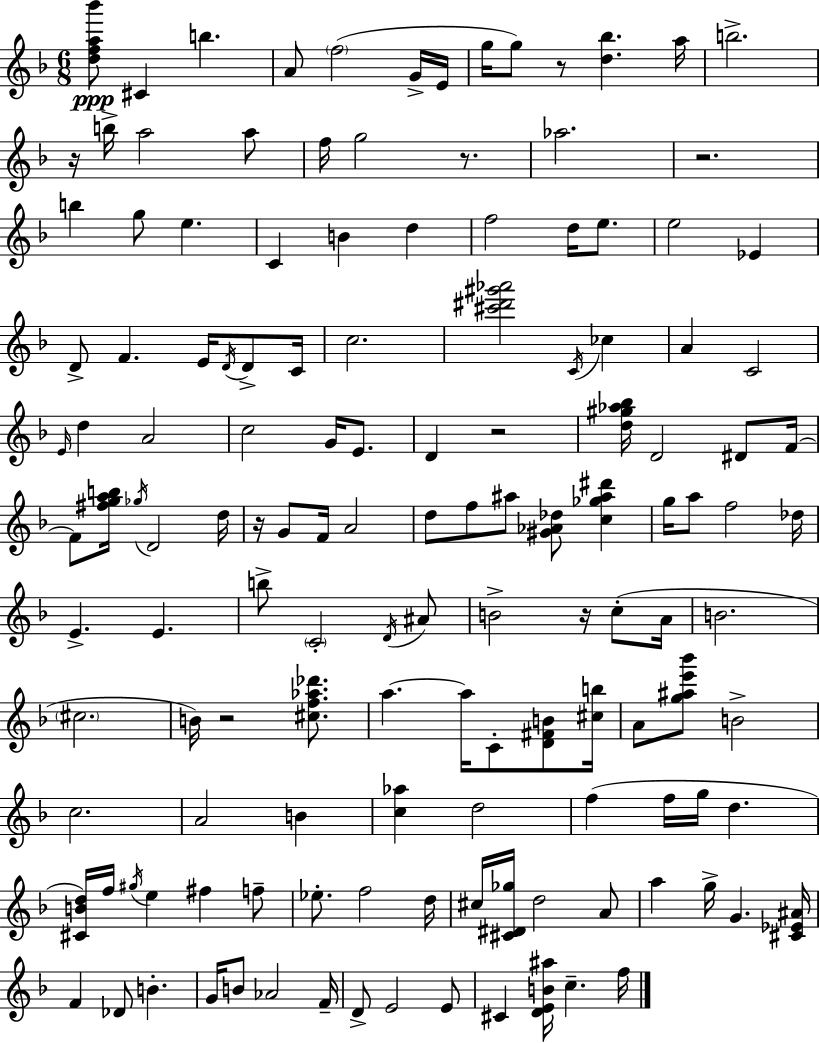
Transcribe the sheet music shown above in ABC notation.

X:1
T:
M:6/8
L:1/8
K:F
!ppp![dfab'] ^C2 =b3 | A (f4 !accent!G/2 E/2 | g/2 g) z [db]3 a/2 | !accent!=b6 |
z/2 !accent!=b/2 a4 a | f/2 g4 z3/2 | _a6 | z6 |
=b2 g e3 | C2 =B2 d2 | f4 d/2 e3/2 | e4 _E2 |
!accent!D F3 E/2 {/D/2} !accent!D C/2 | c6 | [^c'^d'^g'_a']4 {/=C/2} _c2 | A2 C4 |
{E/2} d2 A4 | c4 G/2 E3/2 | D2 z4 | [d^g_ab]/2 D4 ^D F/2- |
F [^fga=b]/2 {/_g/2} D4 d/2 | z/2 G F/2 A4 | d f ^a [^G_A_d] [c_g^a^d']2 | g/2 a f4 _d/2 |
!accent!E3 E3 | !accent!=b .C4 {/D/2} ^A | !accent!=B4 z/2 (.c A/2 | =B6 |
^c6 | =B/2) z4 [^cf_a_d']3/2 | a3- a/2 .C [D^F=B] [^c=b]/2 | A [g^ae'b'] !accent!=B4 |
c6 | A4 =B2 | [c_a]2 d4 | (f2 f/2 g/2 d3 |
[^C=Bd]/2) f/2 {/^g/2} e2 ^f2 !tenuto!=f | ._e3/2 f4 d/2 | ^c/2 [^C^D_g]/2 =d4 A | a2 !accent!g/2 G3 [^C_E^A]/2 |
F2 _D .=B3 | G/2 =B _A4 !tenuto!F/2 | !accent!D E4 E | ^C2 [DE=B^a]/2 !tenuto!=c3 f/2 |]